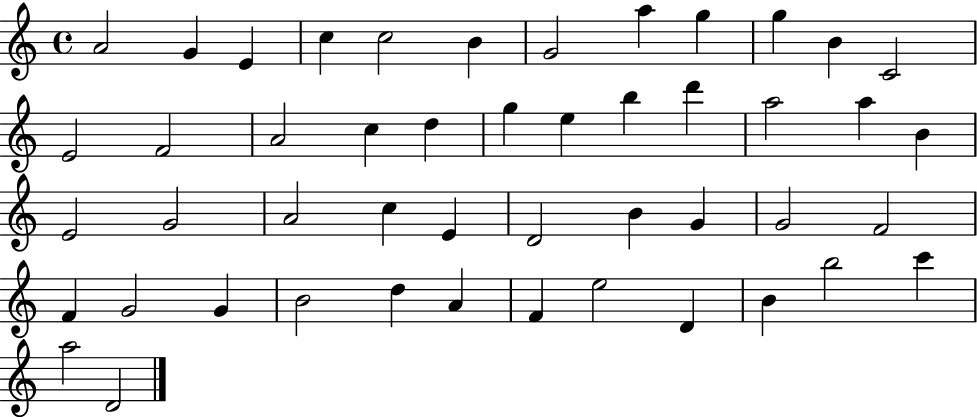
A4/h G4/q E4/q C5/q C5/h B4/q G4/h A5/q G5/q G5/q B4/q C4/h E4/h F4/h A4/h C5/q D5/q G5/q E5/q B5/q D6/q A5/h A5/q B4/q E4/h G4/h A4/h C5/q E4/q D4/h B4/q G4/q G4/h F4/h F4/q G4/h G4/q B4/h D5/q A4/q F4/q E5/h D4/q B4/q B5/h C6/q A5/h D4/h